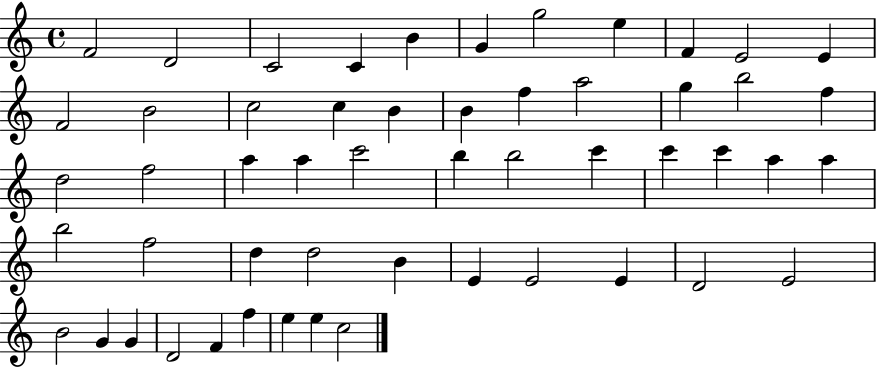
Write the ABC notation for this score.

X:1
T:
M:C
L:1/8
K:C
F4 D4 | C4 C2 B2 | G2 g4 e2 | F2 E4 E2 |
F4 B4 | c4 c2 B2 | B2 f2 a4 | g2 b4 f2 |
d4 f4 | a2 a2 c'4 | b2 b4 c'2 | c'2 c'2 a2 a2 |
b4 f4 | d2 d4 B2 | E2 E4 E2 | D4 E4 |
B4 G2 G2 | D4 F2 f2 | e2 e2 c4 |]